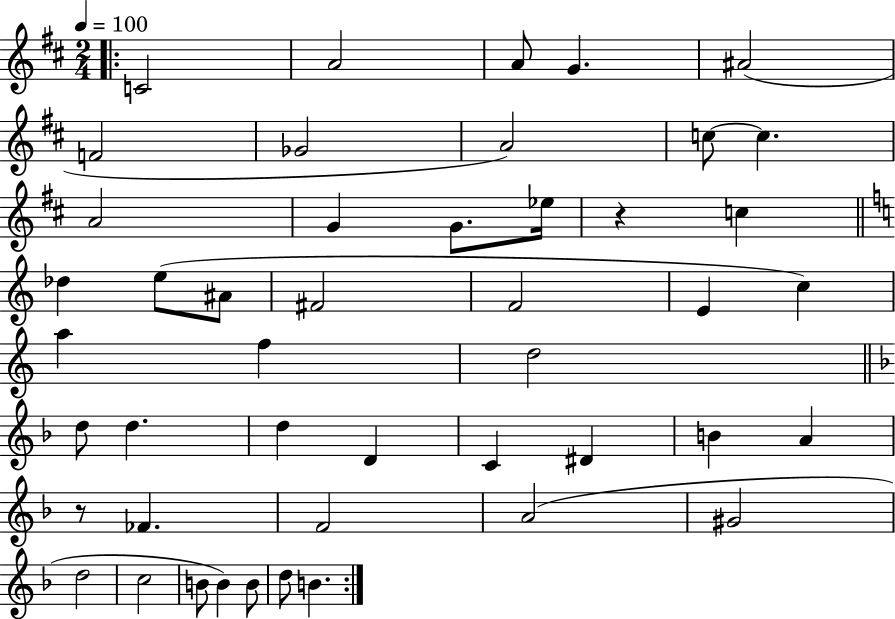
X:1
T:
M:2/4
L:1/8
Q:1/4=100
K:D
|: =C4 | A4 | A G3 | (^A4 |
=F4 | _G4 | A4) | =c- =c3 |
A4 | G2 G3/2 _e/2 | z2 =c2 ||
K:C
_d2 (e ^A | ^F4 | F4 | E2 c2) |
a2 f2 | d4 ||
K:F
d d3 | d2 D2 | C2 ^D2 | =B2 A2 |
z _F3 | F4 | (A4 | ^G4 |
d4 | c4 | =B =B2) =B | d =B3 :|